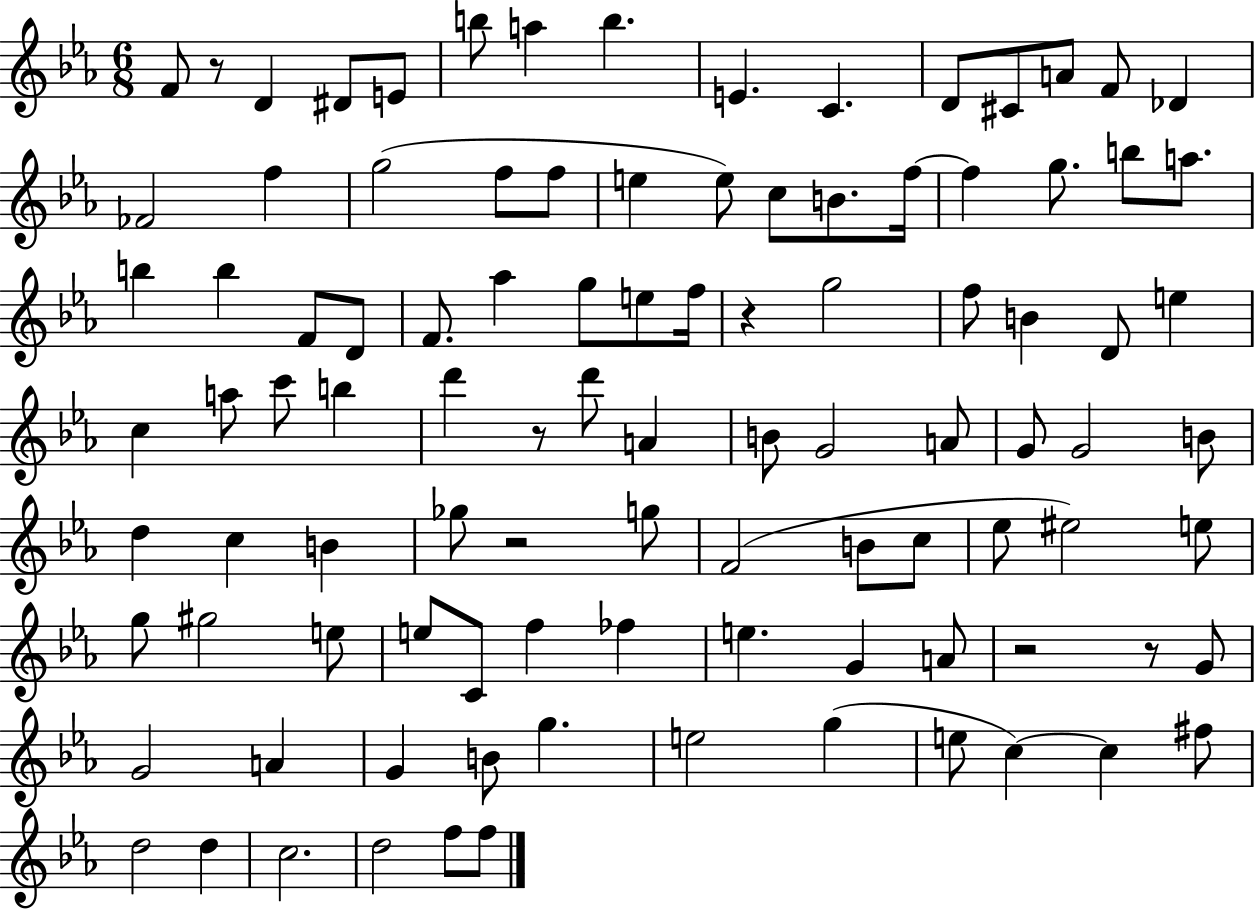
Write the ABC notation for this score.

X:1
T:
M:6/8
L:1/8
K:Eb
F z D2 ^D =E | =b =a2 =b3 | =E3 C3 | D ^C =A F _D2 |
_F4 =f2 | (g4 f f | =e2 =e) c =B3/2 f/2- | f2 g3/2 =b =a3/2 |
=b2 =b2 F D | F3/2 a2 g =e f/2 | z2 g4 | f =B2 D =e2 |
c2 =a c' =b2 | d'2 z d' =A2 | =B G4 =A | G G4 =B |
d2 c2 =B2 | _g z4 =g | (F4 =B c | e ^e4) =e |
g ^g4 =e | =e C f2 _f2 | =e3 G2 =A | z4 z G |
G4 =A2 | G2 =B g3 | =e4 (g2 | =e c2-) c2 ^f |
d4 d2 | c6 | d4 f f |]